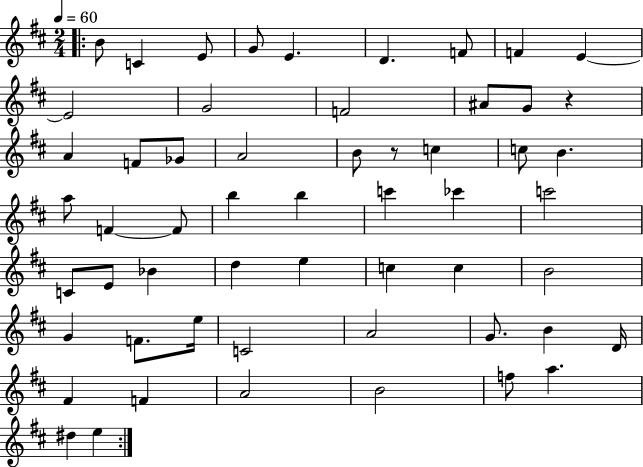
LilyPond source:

{
  \clef treble
  \numericTimeSignature
  \time 2/4
  \key d \major
  \tempo 4 = 60
  \repeat volta 2 { \bar ".|:" b'8 c'4 e'8 | g'8 e'4. | d'4. f'8 | f'4 e'4~ | \break e'2 | g'2 | f'2 | ais'8 g'8 r4 | \break a'4 f'8 ges'8 | a'2 | b'8 r8 c''4 | c''8 b'4. | \break a''8 f'4~ f'8 | b''4 b''4 | c'''4 ces'''4 | c'''2 | \break c'8 e'8 bes'4 | d''4 e''4 | c''4 c''4 | b'2 | \break g'4 f'8. e''16 | c'2 | a'2 | g'8. b'4 d'16 | \break fis'4 f'4 | a'2 | b'2 | f''8 a''4. | \break dis''4 e''4 | }
}